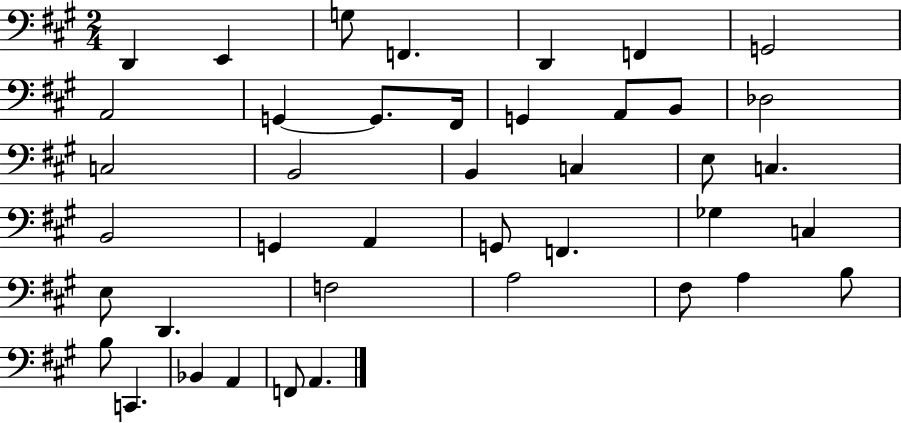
X:1
T:
M:2/4
L:1/8
K:A clef=bass
D,,2 E,,2 | =G, =F,,3 | D,,2 =F,,2 | =G,,4 |
A,,4 | =G,,2- =G,,3/2 F,,/2 | =G,,2 A,, B,, | _D,4 |
=C,4 | B,,4 | B,,2 =C,2 | E, =C,3 |
B,,4 | =G,,2 A,,2 | =G,, =F,,3 | _G,2 =C,2 |
E, D,,3 | =F,4 | A,4 | F, A,2 B, |
B, =C,,3 | _B,,2 A,,2 | =F,, A,,3 |]